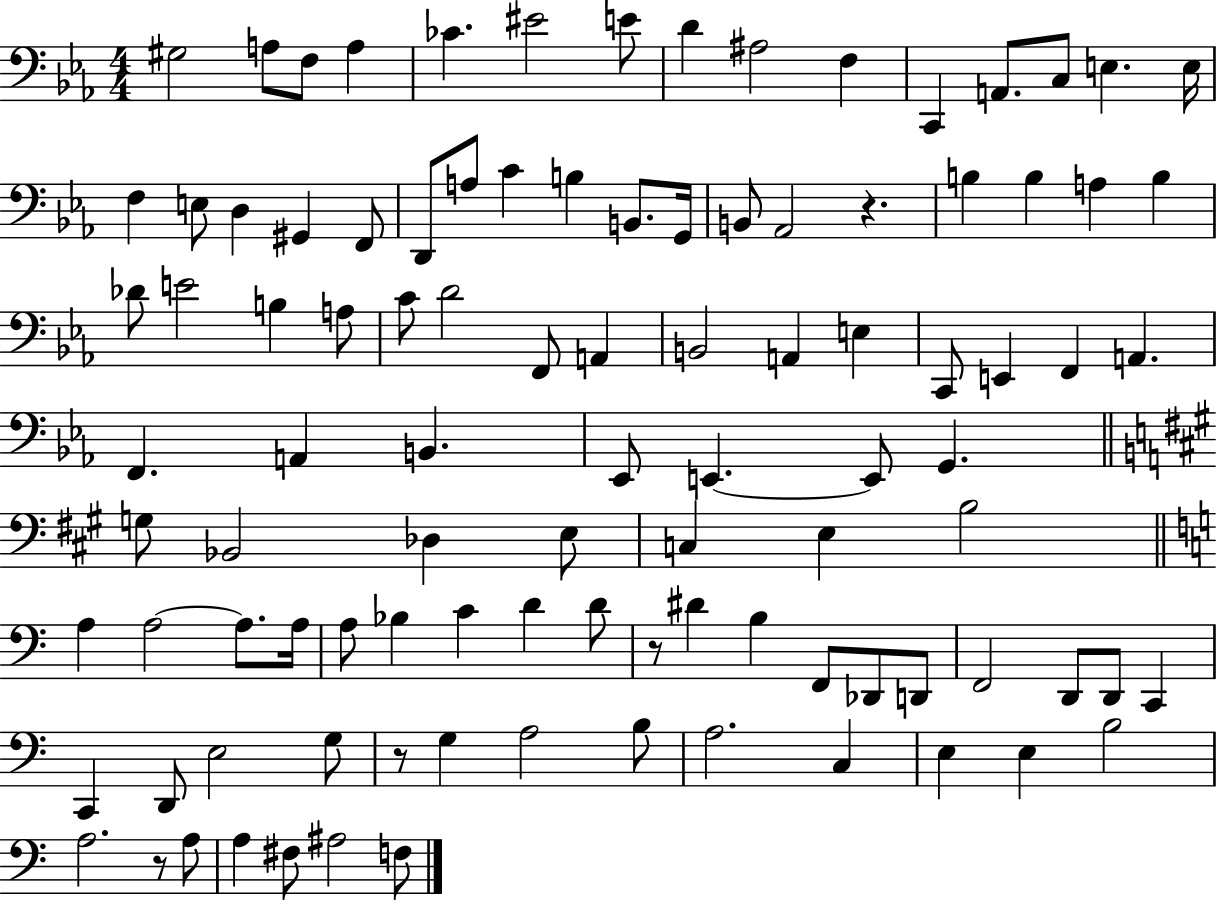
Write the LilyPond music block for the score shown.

{
  \clef bass
  \numericTimeSignature
  \time 4/4
  \key ees \major
  gis2 a8 f8 a4 | ces'4. eis'2 e'8 | d'4 ais2 f4 | c,4 a,8. c8 e4. e16 | \break f4 e8 d4 gis,4 f,8 | d,8 a8 c'4 b4 b,8. g,16 | b,8 aes,2 r4. | b4 b4 a4 b4 | \break des'8 e'2 b4 a8 | c'8 d'2 f,8 a,4 | b,2 a,4 e4 | c,8 e,4 f,4 a,4. | \break f,4. a,4 b,4. | ees,8 e,4.~ e,8 g,4. | \bar "||" \break \key a \major g8 bes,2 des4 e8 | c4 e4 b2 | \bar "||" \break \key a \minor a4 a2~ a8. a16 | a8 bes4 c'4 d'4 d'8 | r8 dis'4 b4 f,8 des,8 d,8 | f,2 d,8 d,8 c,4 | \break c,4 d,8 e2 g8 | r8 g4 a2 b8 | a2. c4 | e4 e4 b2 | \break a2. r8 a8 | a4 fis8 ais2 f8 | \bar "|."
}